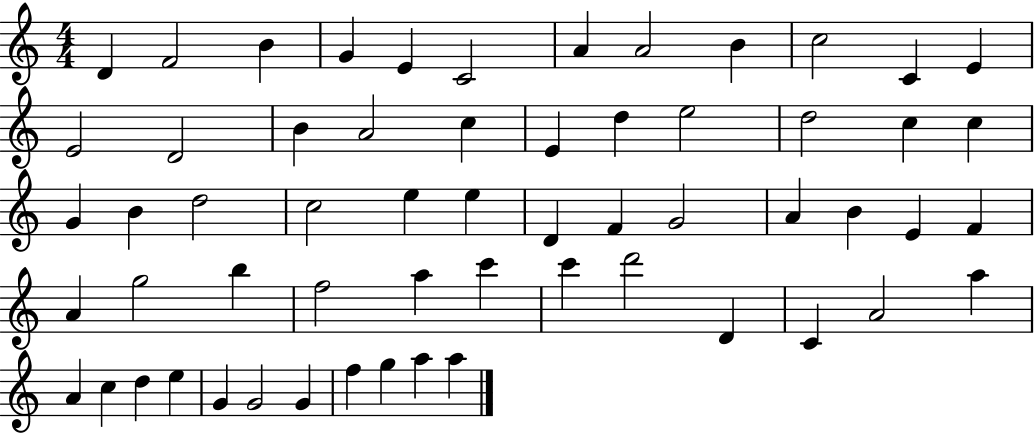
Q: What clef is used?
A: treble